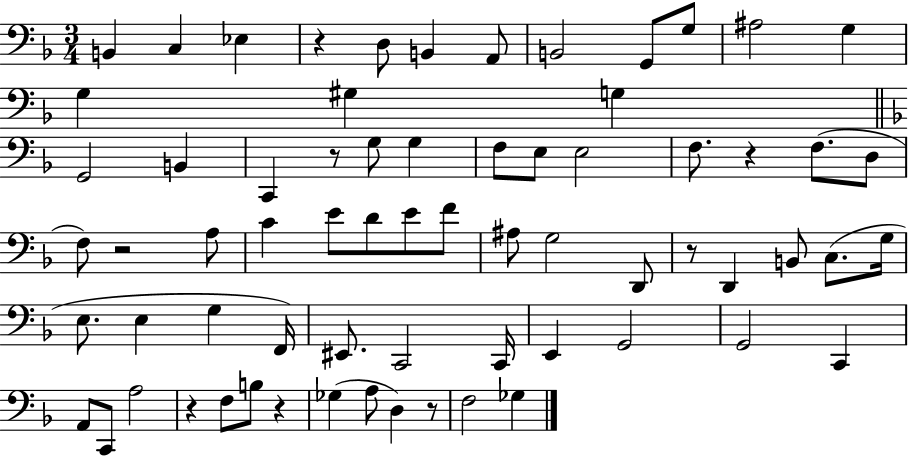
B2/q C3/q Eb3/q R/q D3/e B2/q A2/e B2/h G2/e G3/e A#3/h G3/q G3/q G#3/q G3/q G2/h B2/q C2/q R/e G3/e G3/q F3/e E3/e E3/h F3/e. R/q F3/e. D3/e F3/e R/h A3/e C4/q E4/e D4/e E4/e F4/e A#3/e G3/h D2/e R/e D2/q B2/e C3/e. G3/s E3/e. E3/q G3/q F2/s E#2/e. C2/h C2/s E2/q G2/h G2/h C2/q A2/e C2/e A3/h R/q F3/e B3/e R/q Gb3/q A3/e D3/q R/e F3/h Gb3/q